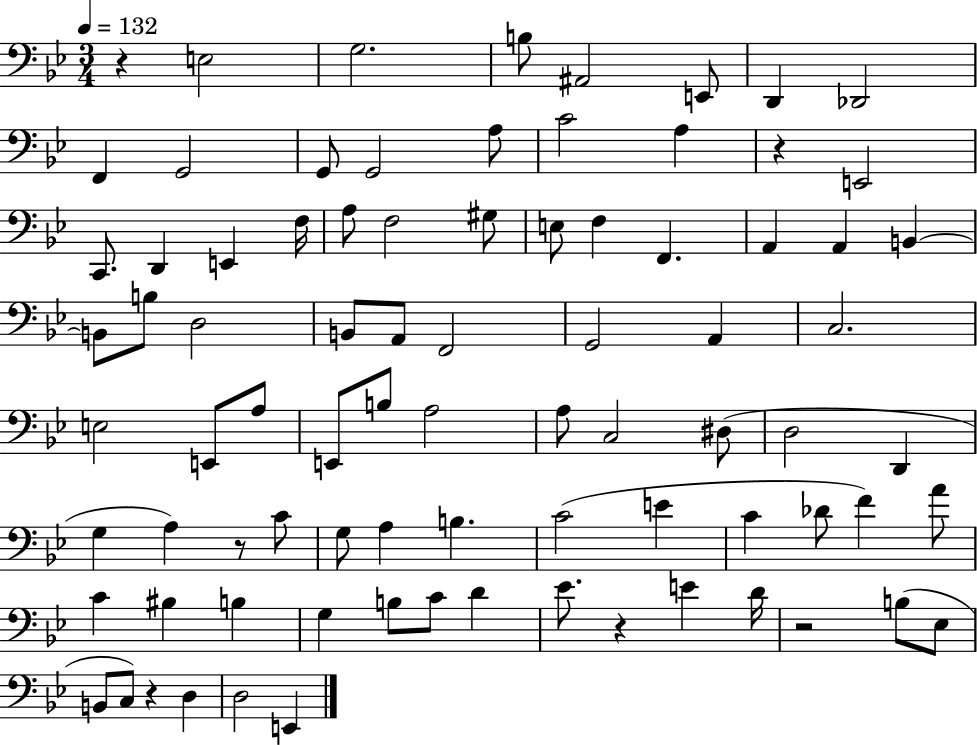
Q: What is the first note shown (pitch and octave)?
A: E3